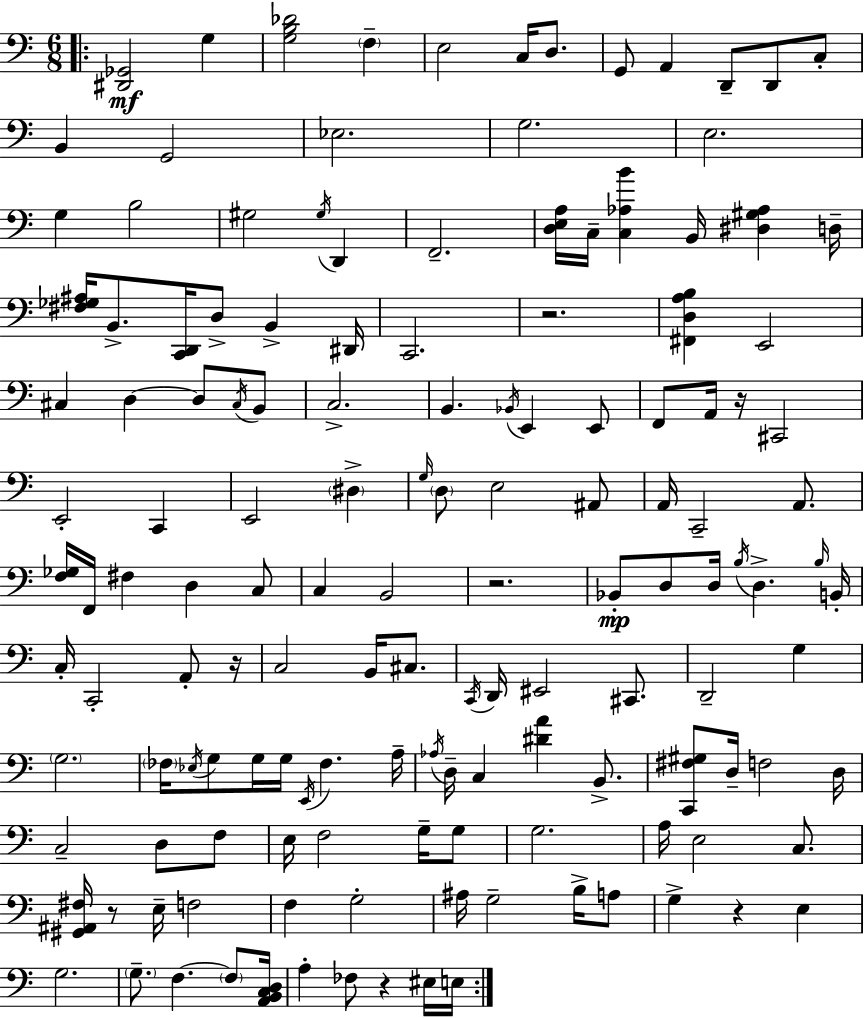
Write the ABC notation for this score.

X:1
T:
M:6/8
L:1/8
K:C clef=bass
|: !mf![^D,,_G,,]4 =G,2 | [G,B,_D]4 !tenuto!F,2 | E,4 C,/2 D,3/2 | G,, A,,2 !tenuto!D,, D,, .C, |
B,,2 G,,4 | _E,6 | G,6 | E,6 |
G,2 B,4 | ^G,4 {/^G,/2} D,,2 | !tenuto!F,,6 | [D,E,A,]/2 !tenuto!C,/2 [C,_A,B]2 B,,/2 [^D,^G,_A,]2 !tenuto!=D,/2 |
[^F,_G,^A,]/2 !accent!B,,3/2 [C,,D,,]/2 !accent!D, !accent!B,,2 ^D,,/2 | C,,6 | z6 | [^F,,D,A,B,]2 E,,4 |
^C,2 D,2- D, {/^C,/2} B,, | !accent!C,6 | B,,3 {/_B,,/2} E,,2 E,, | F,, A,,/2 z/2 ^C,,4 |
.E,,4 C,,2 | E,,4 !accent!^D,2 | {G,/2} D, E,4 ^A,, | A,,/2 !tenuto!C,,4 A,,3/2 |
[F,_G,]/2 F,,/2 ^F,2 D,2 C, | C,2 B,,4 | z6 | !mp!._B,, D, D,/2 {/=B,/2} !accent!D,3 {=B,/2} .=B,,/2 |
.C,/2 .C,,4 .A,, z/2 | C,4 B,,/2 ^C,3/2 | {/C,,/2} D,,/2 ^E,,4 ^C,,3/2 | !tenuto!D,,4 G,2 |
G,6 | _F,/2 {/_E,/2} G, G,/2 G,/2 {/=E,,/2} _F,3 !tenuto!A,/2 | {/_A,/2} !tenuto!D,/2 C,2 [^D=A]2 !accent!B,,3/2 | [C,,^F,^G,] !tenuto!D,/2 =F,4 D,/2 |
!tenuto!C,4 D, F, | E,/2 F,4 !tenuto!G,/2 G, | G,6 | A,/2 E,4 C,3/2 |
[^G,,^A,,^F,]/2 z !tenuto!E,/2 =F,4 | F,2 .G,4 | ^A,/2 !tenuto!G,4 !accent!B,/2 =A, | !accent!G,2 z2 E,2 |
G,6 | !tenuto!G,3/2 F,3- F, [A,,B,,C,D,]/2 | .A,2 _F, z2 ^E,/2 =E,/2 :|